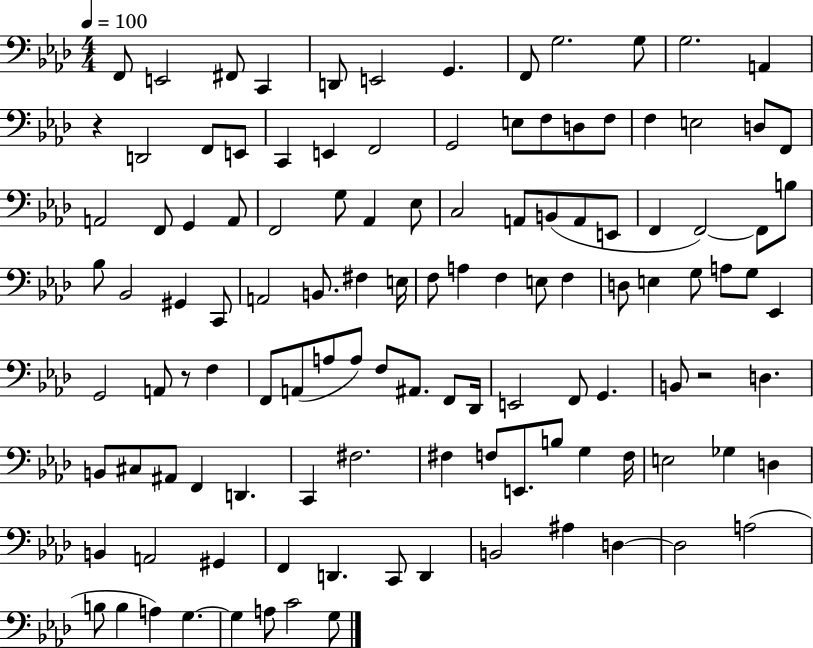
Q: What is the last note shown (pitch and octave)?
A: G3